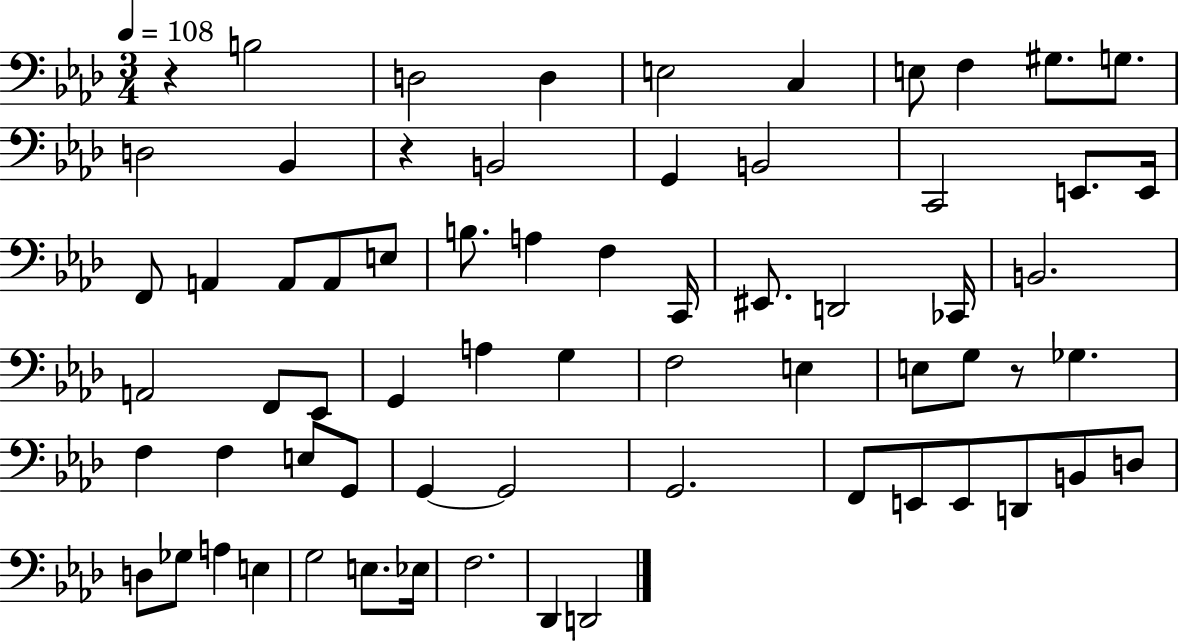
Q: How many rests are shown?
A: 3